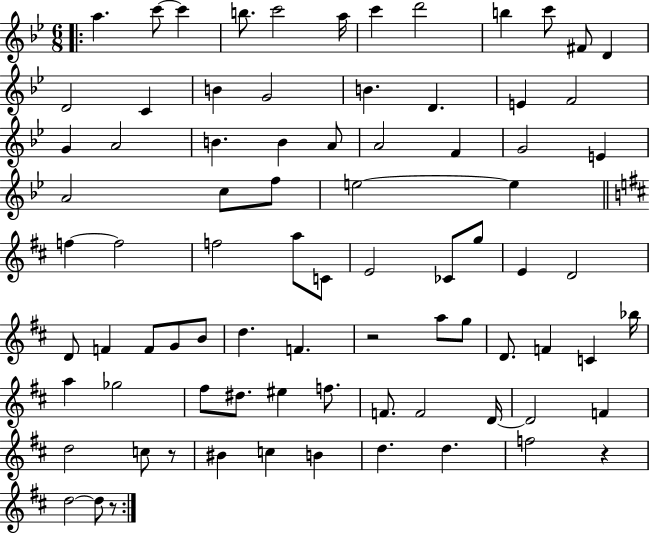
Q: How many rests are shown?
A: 4